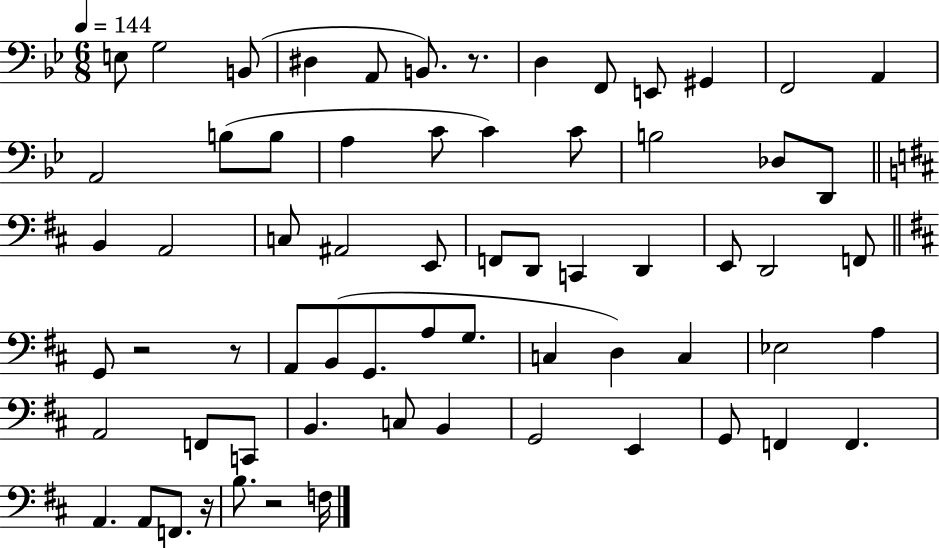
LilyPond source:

{
  \clef bass
  \numericTimeSignature
  \time 6/8
  \key bes \major
  \tempo 4 = 144
  e8 g2 b,8( | dis4 a,8 b,8.) r8. | d4 f,8 e,8 gis,4 | f,2 a,4 | \break a,2 b8( b8 | a4 c'8 c'4) c'8 | b2 des8 d,8 | \bar "||" \break \key d \major b,4 a,2 | c8 ais,2 e,8 | f,8 d,8 c,4 d,4 | e,8 d,2 f,8 | \break \bar "||" \break \key d \major g,8 r2 r8 | a,8 b,8( g,8. a8 g8. | c4 d4) c4 | ees2 a4 | \break a,2 f,8 c,8 | b,4. c8 b,4 | g,2 e,4 | g,8 f,4 f,4. | \break a,4. a,8 f,8. r16 | b8. r2 f16 | \bar "|."
}